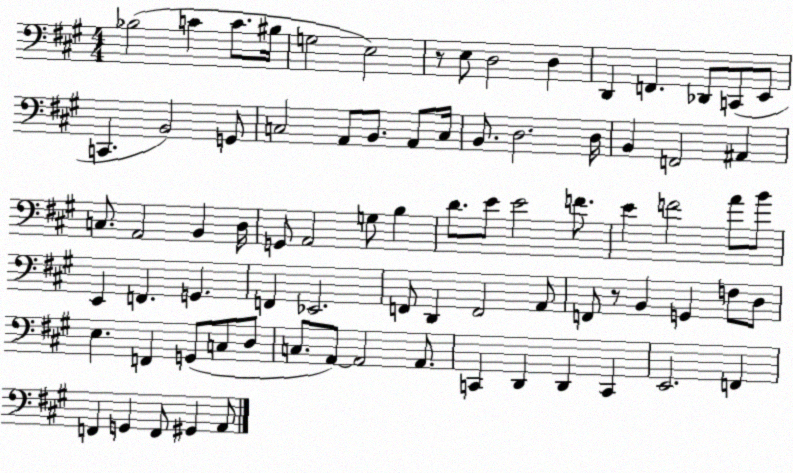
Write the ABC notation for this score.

X:1
T:
M:4/4
L:1/8
K:A clef=bass
(_B,4 =C2 =C3/2 ^B,/2 | =G,4 E,4) | z E, D,4 D,2 | D,,2 =F,,3 _D,, (=C,, E,, |
=C,,3 B,,4) =G,, | =C,4 A,, B,,3/2 A,, =C,/2 | B,,3/2 D,6 D,/2 | B,,2 =F,,4 ^A,,2 |
=C,3/2 A,,4 B,,2 D,/2 | =G,, A,,4 =G, B,2 | D3/2 E E4 =F3/2 | E2 =F4 A B |
E,,2 =F,,3 =G,,3 | =F,,2 _E,,6 | =F,, D,,2 =F,,4 A,, | =F,, z B,,2 =G,,2 =F, D, |
E,3 =F,,2 (=G,, =C, D, | =C,3/2 A,,-) A,,4 A,,3/2 | =C,,2 D,,2 D,,2 =C,,2 | E,,6 =F,,2 |
=F,,2 =G,,2 =F,, ^G,,2 A,, |]